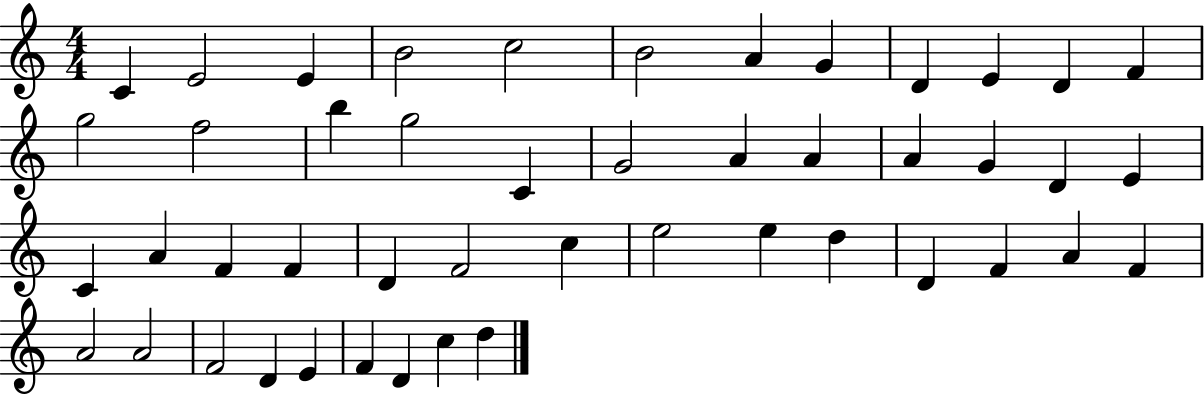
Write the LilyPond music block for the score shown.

{
  \clef treble
  \numericTimeSignature
  \time 4/4
  \key c \major
  c'4 e'2 e'4 | b'2 c''2 | b'2 a'4 g'4 | d'4 e'4 d'4 f'4 | \break g''2 f''2 | b''4 g''2 c'4 | g'2 a'4 a'4 | a'4 g'4 d'4 e'4 | \break c'4 a'4 f'4 f'4 | d'4 f'2 c''4 | e''2 e''4 d''4 | d'4 f'4 a'4 f'4 | \break a'2 a'2 | f'2 d'4 e'4 | f'4 d'4 c''4 d''4 | \bar "|."
}